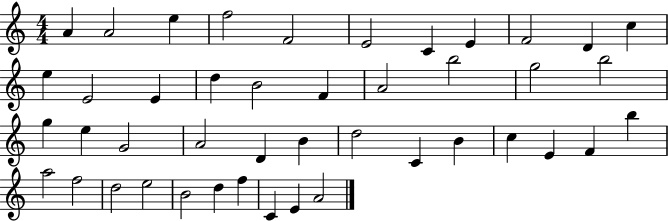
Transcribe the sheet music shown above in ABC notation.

X:1
T:
M:4/4
L:1/8
K:C
A2 A4 e2 | f4 F4 | E4 C2 E2 | F4 D2 c2 |
e2 E4 E2 | d2 B4 F2 | A4 b4 | g4 b4 |
g2 e2 G4 | A4 D2 B2 | d4 C2 B2 | c2 E2 F2 b2 |
a4 f4 | d4 e4 | B4 d2 f2 | C2 E2 A4 |]